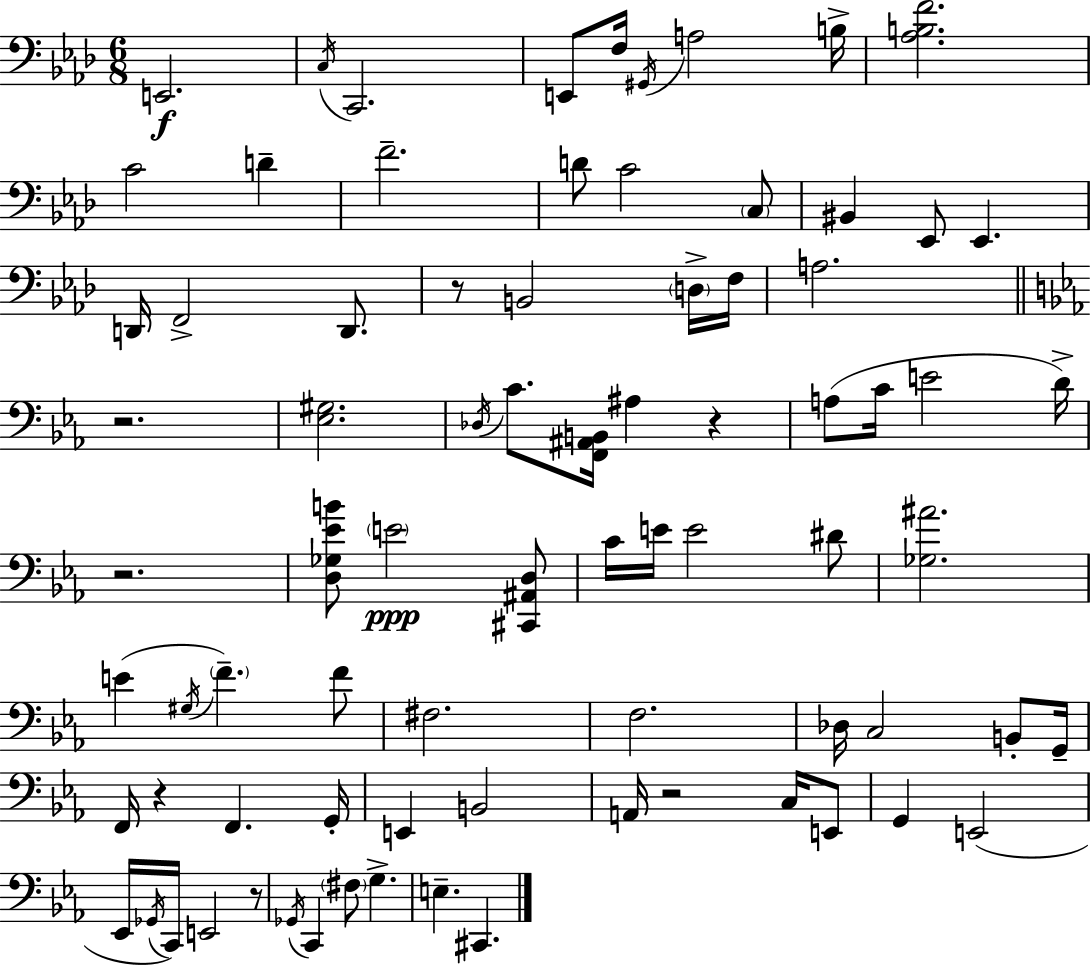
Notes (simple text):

E2/h. {C3/s} C2/h. E2/e F3/s {G#2/s} A3/h B3/s [Ab3,B3,F4]/h. C4/h D4/q F4/h. D4/e C4/h C3/e B#2/q Eb2/e Eb2/q. D2/s F2/h D2/e. R/e B2/h D3/s F3/s A3/h. R/h. [Eb3,G#3]/h. {Db3/s} C4/e. [F2,A#2,B2]/s A#3/q R/q A3/e C4/s E4/h D4/s R/h. [D3,Gb3,Eb4,B4]/e E4/h [C#2,A#2,D3]/e C4/s E4/s E4/h D#4/e [Gb3,A#4]/h. E4/q {G#3/s} F4/q. F4/e F#3/h. F3/h. Db3/s C3/h B2/e G2/s F2/s R/q F2/q. G2/s E2/q B2/h A2/s R/h C3/s E2/e G2/q E2/h Eb2/s {Gb2/s} C2/s E2/h R/e {Gb2/s} C2/q F#3/e G3/q. E3/q. C#2/q.